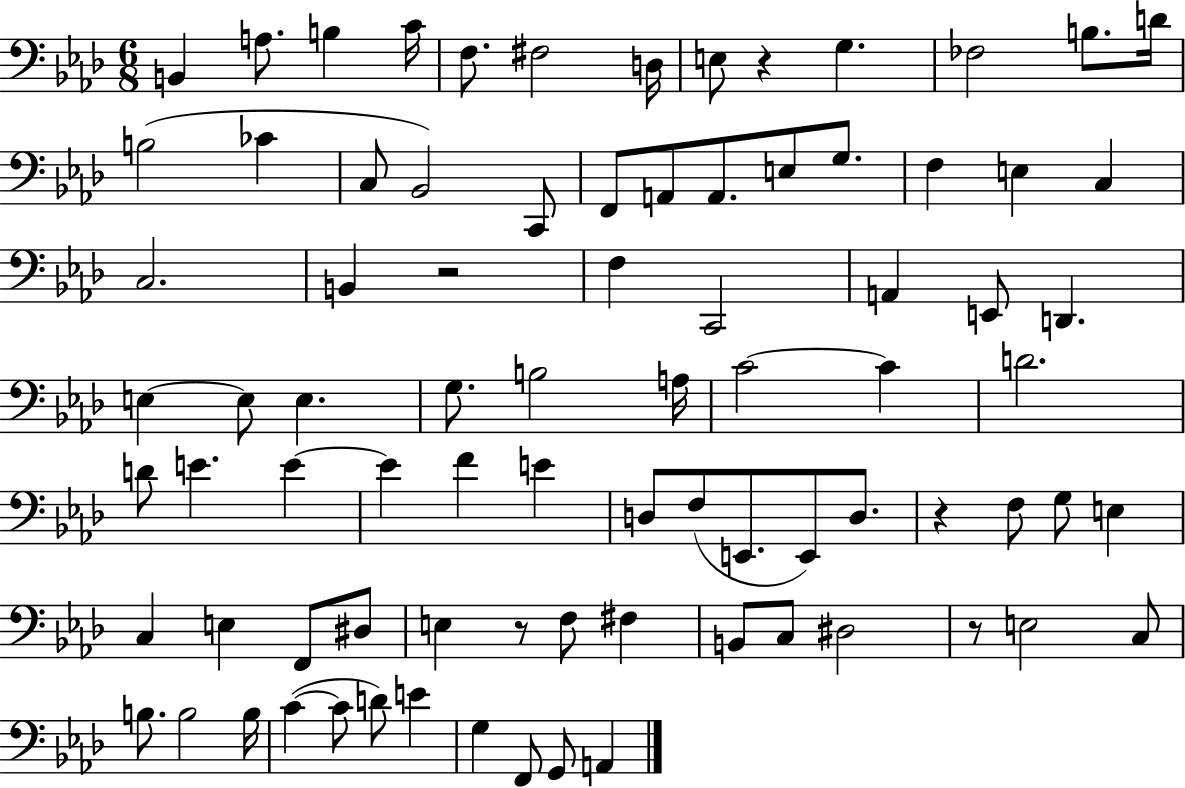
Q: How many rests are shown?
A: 5